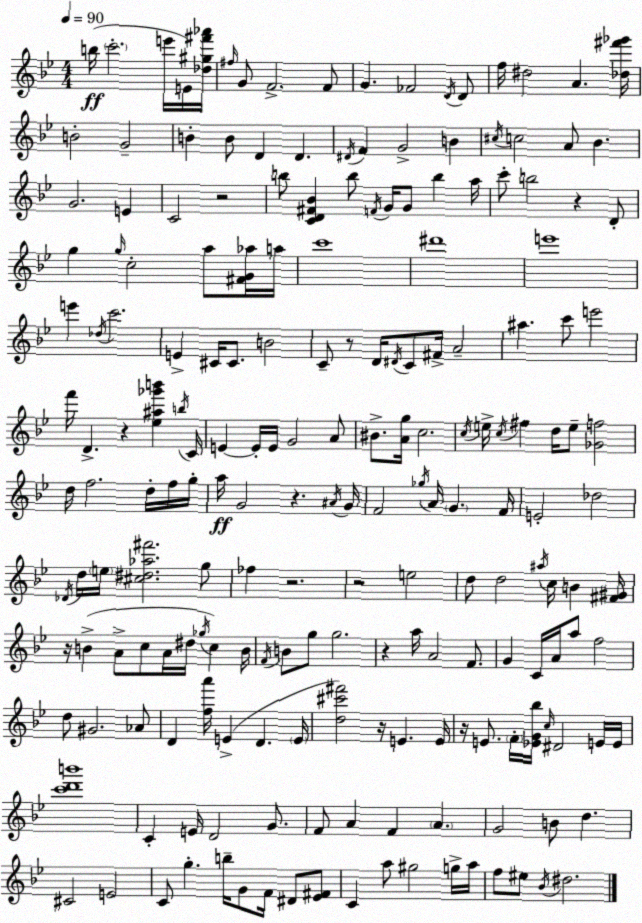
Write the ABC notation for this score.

X:1
T:
M:4/4
L:1/8
Q:1/4=90
K:Bb
(!ff!=b/2 .c'6 =e'/2 =E/2) [_d^g^f'_a']/2 | {^f/2} G !accent!=F6 =F | G3 _F4 {/D/2} D | f/2 ^d4 A3 [_d^f'_g']/2 |
.=B4 !tenuto!G4 | .=B2 =B D2 D3 | {/^D/2} F2 !accent!G4 =B2 | {/^c/2} =c4 A B3 |
G6 =E2 | C4 z4 | =b [CD^F_B]2 =b {/=F/2} G/2 G =b2 a/2 | .c' =b4 z2 .D |
g2 {g/2} .c4 a [^FG_a]/2 =a/2 | c'8 | ^d'8 | =e'8 |
=e'2 {/_d/2} c'6 | !accent!=E2 ^C/2 ^C3/2 =B4 | !tenuto!C z D/2 {/^D/2} C !accent!^F/2 !tenuto!A4 | ^a3 c' =e'4 |
f'/2 !accent!D3 z2 [e^a_g'=b']2 {/=b/2} C/2 | =E2- .=E/2 =E/2 G4 A | !accent!^B3/2 [Ag]/2 c6 | {/c/2} !accent!=e/2 {/c/2} ^f2 d/2 !tenuto!=e [_G=f]4 |
d/2 f6 .d/2 f/2 .g/2 | !ff!a/2 G4 z3 {/^A/2} G/2 | F4 {/_g/2} A/2 =G3 F/2 | .=E4 _d4 |
{/_D/2} =d/2 =e/2 [^c^d_a^f']6 g | _f2 z6 | z4 =e4 | d d4 {/^a/2} c/2 =B2 [^F^G]/2 |
z/2 (!accent!=B2 !accent!A c A/2 ^d/2 {/_g/2} c2) =B/2 | {/F/2} =B g g6 | z2 a/2 A4 F3/2 | G2 C/2 A/2 a f4 |
d ^G6 _A | D2 [fa']/2 (!accent!=E2 D3 =E/2 | [d^c'^f']4) z/2 =E3 =E/2 | z/2 =E3/2 .F/2 [_EGb]/2 {c/2} ^D4 =E/2 =E/2 |
[c'd'=b']8 | .C2 =E/2 D4 G3/2 | F A2 F2 A3 | G4 =B d3 |
^C4 =E4 | C .g3 !tenuto!=b/2 G F/2 ^D [E^F] | C2 a ^g4 !accent!=g/2 a/2 | f ^e {/B/2} ^d6 |]